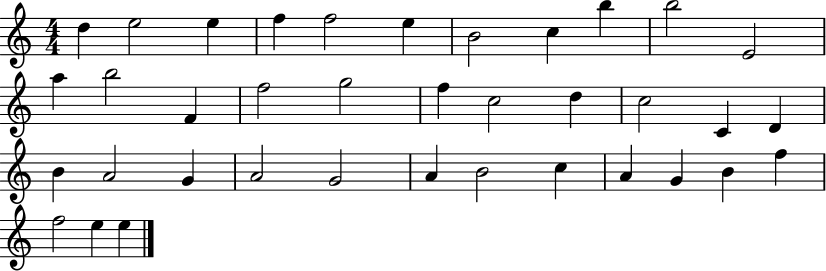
D5/q E5/h E5/q F5/q F5/h E5/q B4/h C5/q B5/q B5/h E4/h A5/q B5/h F4/q F5/h G5/h F5/q C5/h D5/q C5/h C4/q D4/q B4/q A4/h G4/q A4/h G4/h A4/q B4/h C5/q A4/q G4/q B4/q F5/q F5/h E5/q E5/q